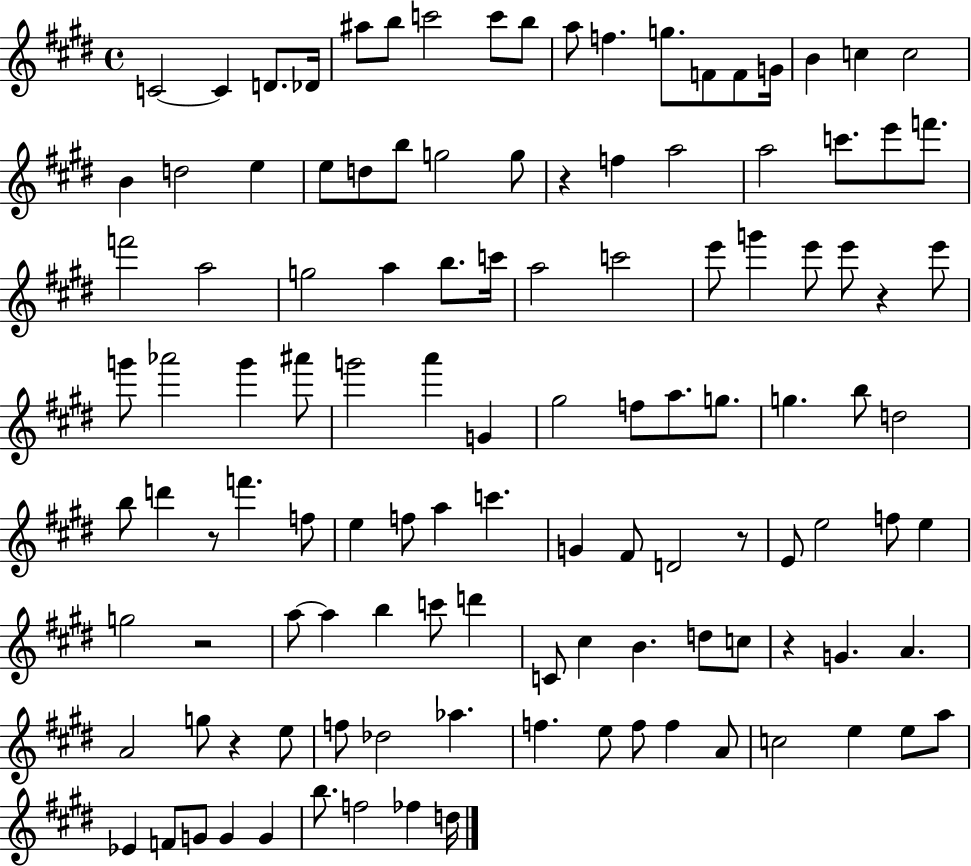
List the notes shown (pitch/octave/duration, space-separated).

C4/h C4/q D4/e. Db4/s A#5/e B5/e C6/h C6/e B5/e A5/e F5/q. G5/e. F4/e F4/e G4/s B4/q C5/q C5/h B4/q D5/h E5/q E5/e D5/e B5/e G5/h G5/e R/q F5/q A5/h A5/h C6/e. E6/e F6/e. F6/h A5/h G5/h A5/q B5/e. C6/s A5/h C6/h E6/e G6/q E6/e E6/e R/q E6/e G6/e Ab6/h G6/q A#6/e G6/h A6/q G4/q G#5/h F5/e A5/e. G5/e. G5/q. B5/e D5/h B5/e D6/q R/e F6/q. F5/e E5/q F5/e A5/q C6/q. G4/q F#4/e D4/h R/e E4/e E5/h F5/e E5/q G5/h R/h A5/e A5/q B5/q C6/e D6/q C4/e C#5/q B4/q. D5/e C5/e R/q G4/q. A4/q. A4/h G5/e R/q E5/e F5/e Db5/h Ab5/q. F5/q. E5/e F5/e F5/q A4/e C5/h E5/q E5/e A5/e Eb4/q F4/e G4/e G4/q G4/q B5/e. F5/h Fb5/q D5/s